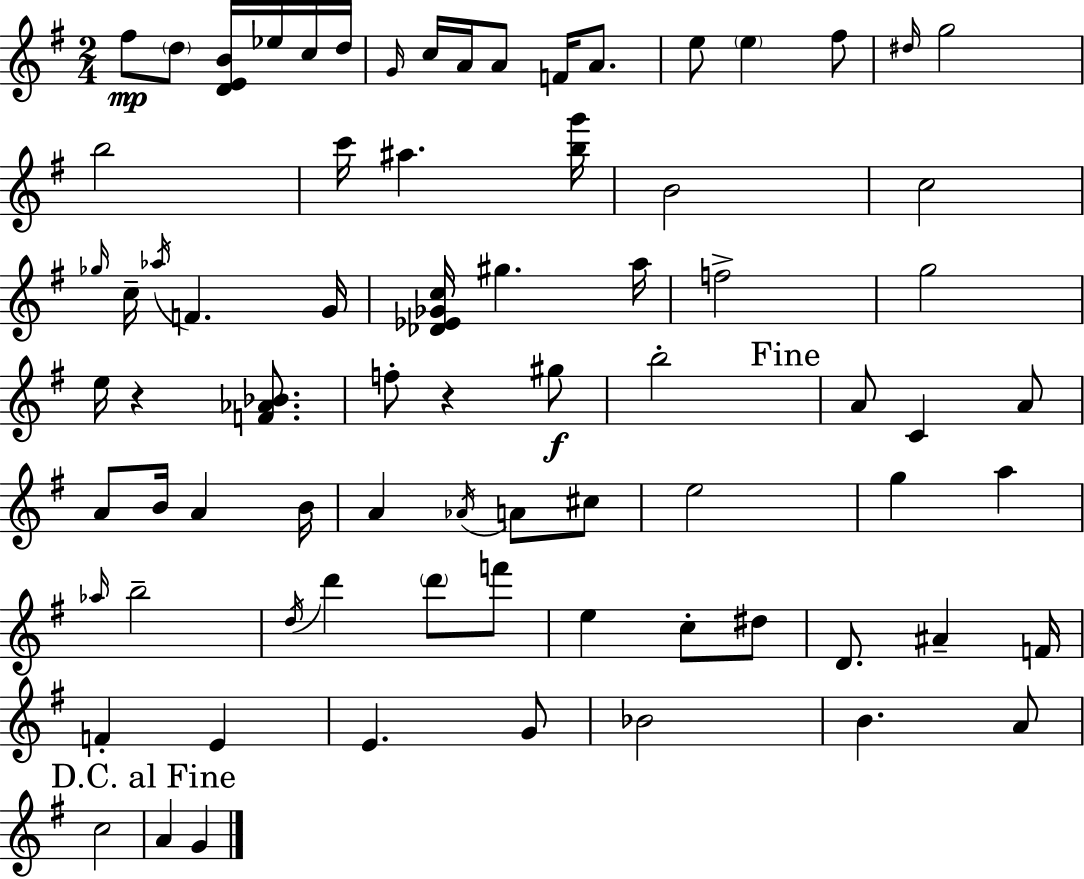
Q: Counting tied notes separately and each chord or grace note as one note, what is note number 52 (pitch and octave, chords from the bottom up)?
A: A5